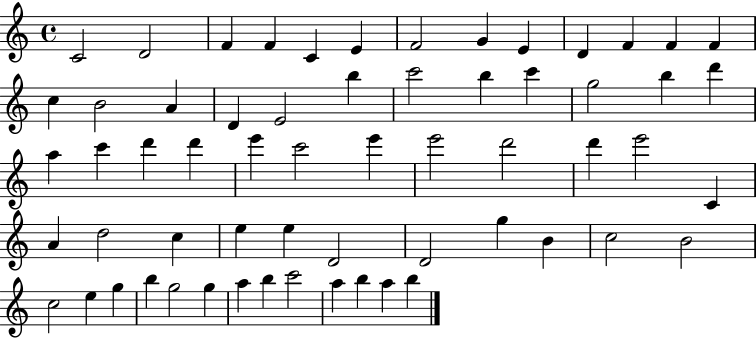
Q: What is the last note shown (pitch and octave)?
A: B5